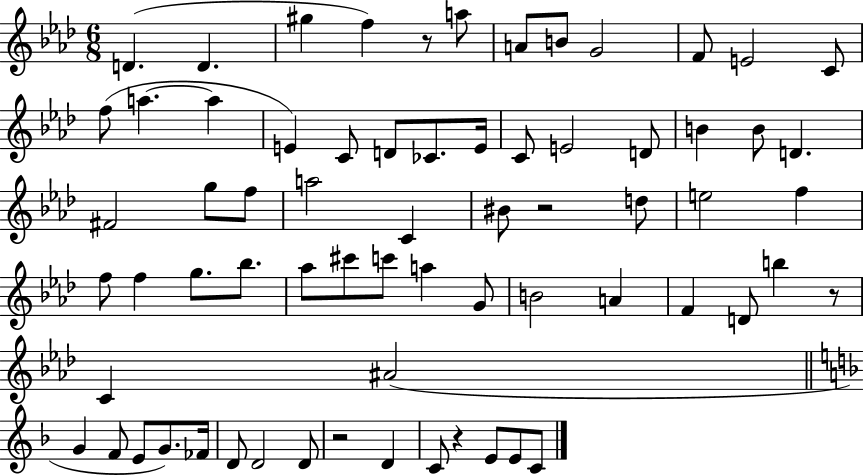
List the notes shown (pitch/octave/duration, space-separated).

D4/q. D4/q. G#5/q F5/q R/e A5/e A4/e B4/e G4/h F4/e E4/h C4/e F5/e A5/q. A5/q E4/q C4/e D4/e Cb4/e. E4/s C4/e E4/h D4/e B4/q B4/e D4/q. F#4/h G5/e F5/e A5/h C4/q B#4/e R/h D5/e E5/h F5/q F5/e F5/q G5/e. Bb5/e. Ab5/e C#6/e C6/e A5/q G4/e B4/h A4/q F4/q D4/e B5/q R/e C4/q A#4/h G4/q F4/e E4/e G4/e. Fb4/s D4/e D4/h D4/e R/h D4/q C4/e R/q E4/e E4/e C4/e